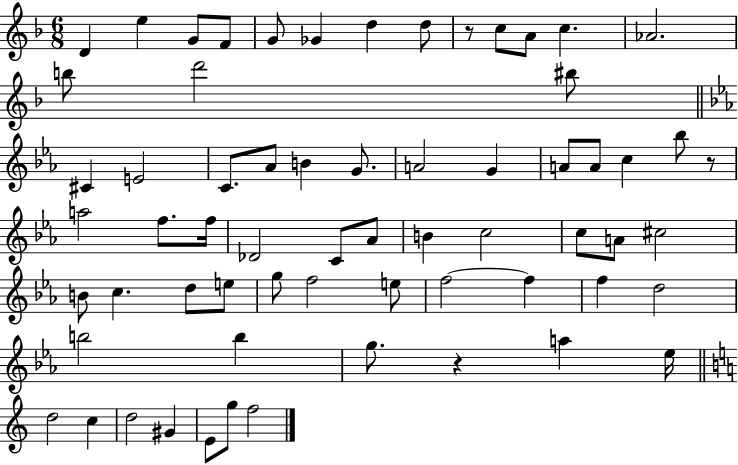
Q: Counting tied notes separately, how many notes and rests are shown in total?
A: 64